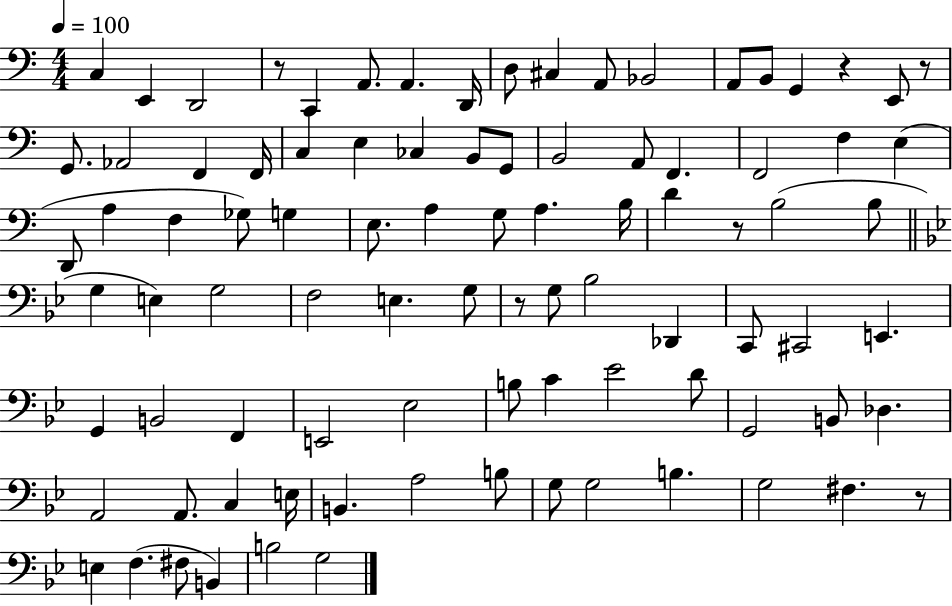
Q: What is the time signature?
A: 4/4